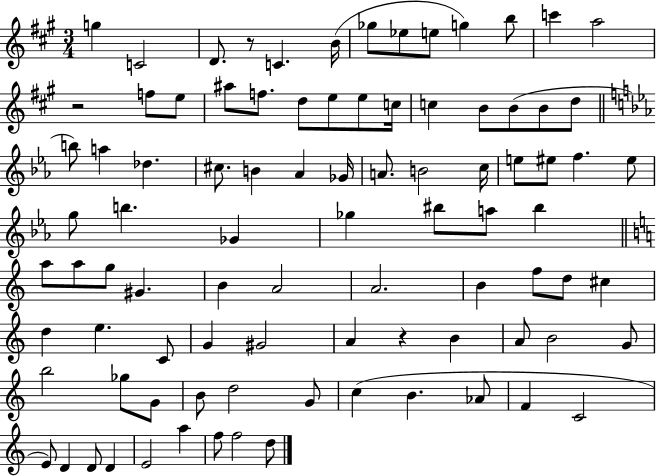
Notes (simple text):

G5/q C4/h D4/e. R/e C4/q. B4/s Gb5/e Eb5/e E5/e G5/q B5/e C6/q A5/h R/h F5/e E5/e A#5/e F5/e. D5/e E5/e E5/e C5/s C5/q B4/e B4/e B4/e D5/e B5/e A5/q Db5/q. C#5/e. B4/q Ab4/q Gb4/s A4/e. B4/h C5/s E5/e E#5/e F5/q. E#5/e G5/e B5/q. Gb4/q Gb5/q B#5/e A5/e B#5/q A5/e A5/e G5/e G#4/q. B4/q A4/h A4/h. B4/q F5/e D5/e C#5/q D5/q E5/q. C4/e G4/q G#4/h A4/q R/q B4/q A4/e B4/h G4/e B5/h Gb5/e G4/e B4/e D5/h G4/e C5/q B4/q. Ab4/e F4/q C4/h E4/e D4/q D4/e D4/q E4/h A5/q F5/e F5/h D5/e